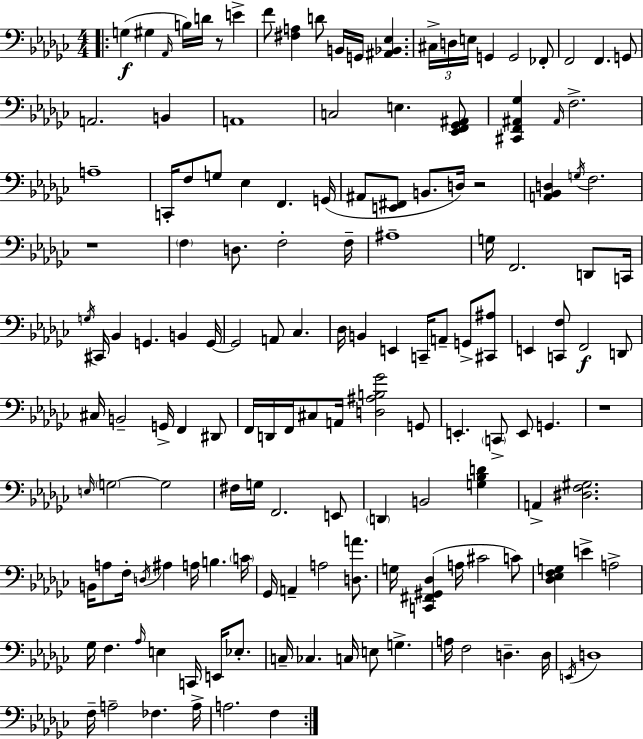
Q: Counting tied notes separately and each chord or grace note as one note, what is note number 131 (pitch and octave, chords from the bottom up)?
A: C3